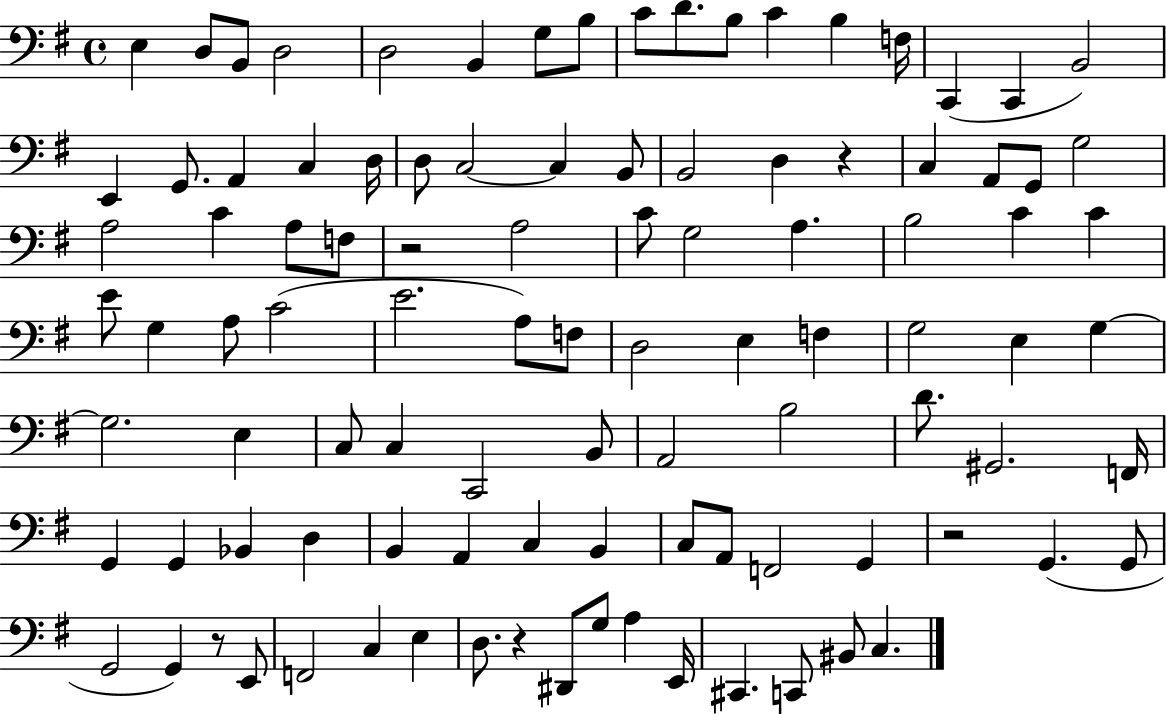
{
  \clef bass
  \time 4/4
  \defaultTimeSignature
  \key g \major
  e4 d8 b,8 d2 | d2 b,4 g8 b8 | c'8 d'8. b8 c'4 b4 f16 | c,4( c,4 b,2) | \break e,4 g,8. a,4 c4 d16 | d8 c2~ c4 b,8 | b,2 d4 r4 | c4 a,8 g,8 g2 | \break a2 c'4 a8 f8 | r2 a2 | c'8 g2 a4. | b2 c'4 c'4 | \break e'8 g4 a8 c'2( | e'2. a8) f8 | d2 e4 f4 | g2 e4 g4~ | \break g2. e4 | c8 c4 c,2 b,8 | a,2 b2 | d'8. gis,2. f,16 | \break g,4 g,4 bes,4 d4 | b,4 a,4 c4 b,4 | c8 a,8 f,2 g,4 | r2 g,4.( g,8 | \break g,2 g,4) r8 e,8 | f,2 c4 e4 | d8. r4 dis,8 g8 a4 e,16 | cis,4. c,8 bis,8 c4. | \break \bar "|."
}